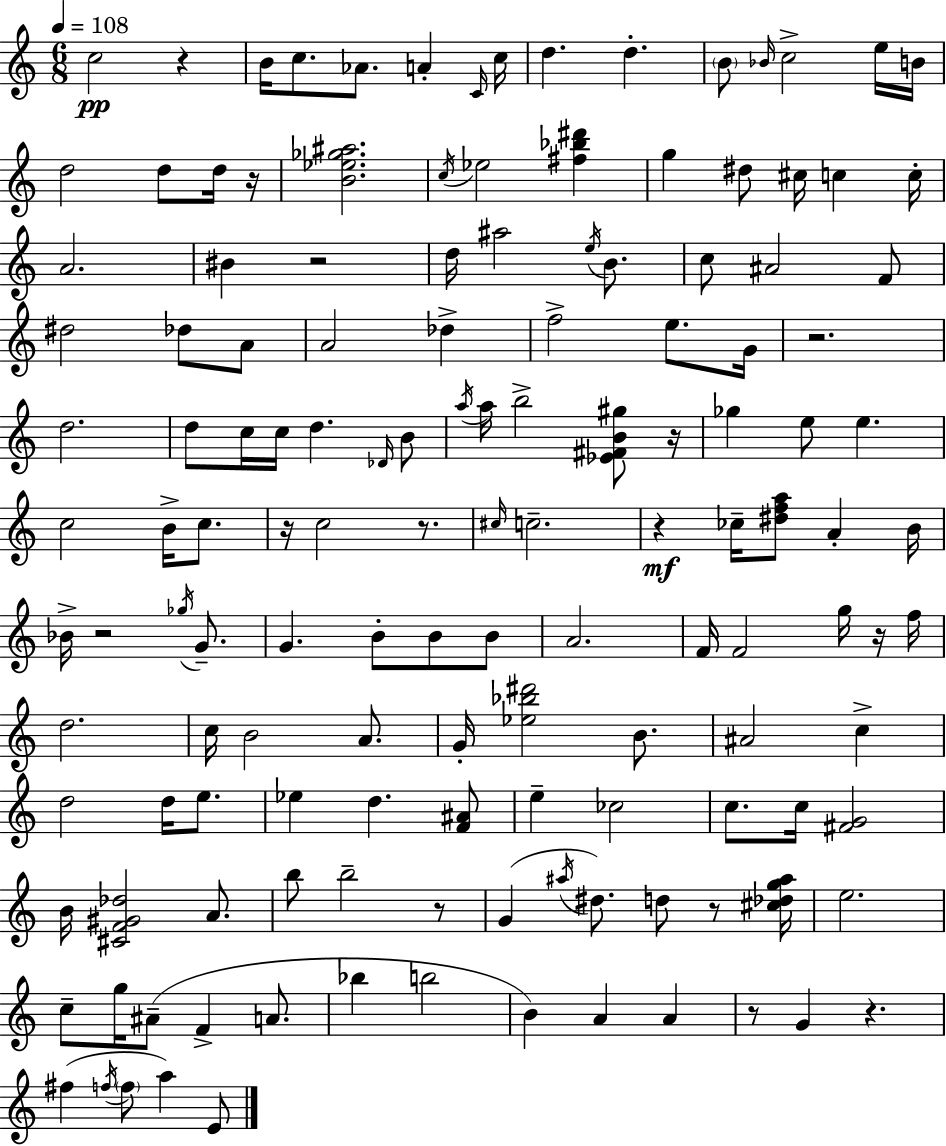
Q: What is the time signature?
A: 6/8